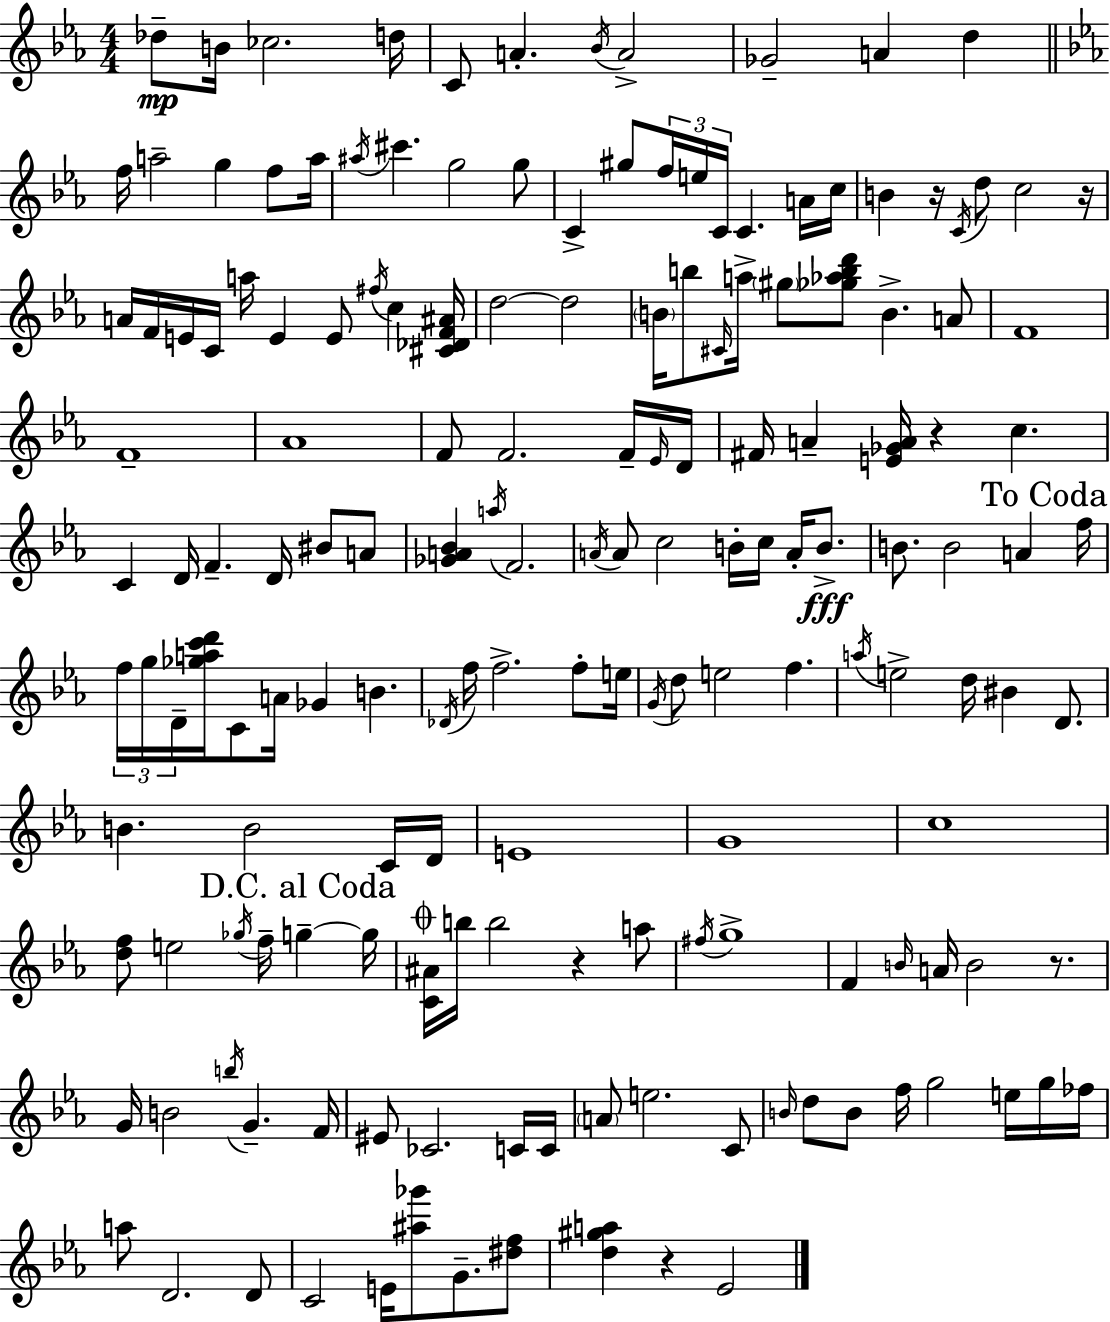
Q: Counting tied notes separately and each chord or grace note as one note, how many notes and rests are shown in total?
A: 165